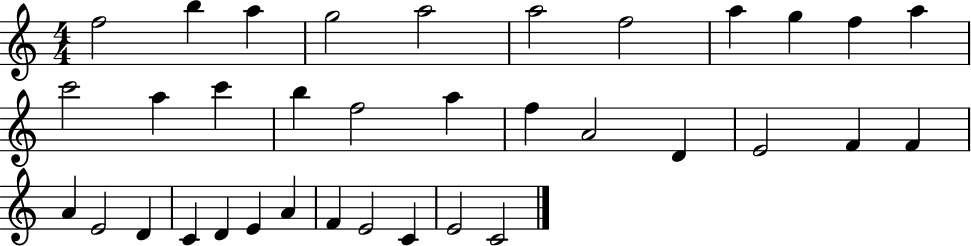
{
  \clef treble
  \numericTimeSignature
  \time 4/4
  \key c \major
  f''2 b''4 a''4 | g''2 a''2 | a''2 f''2 | a''4 g''4 f''4 a''4 | \break c'''2 a''4 c'''4 | b''4 f''2 a''4 | f''4 a'2 d'4 | e'2 f'4 f'4 | \break a'4 e'2 d'4 | c'4 d'4 e'4 a'4 | f'4 e'2 c'4 | e'2 c'2 | \break \bar "|."
}